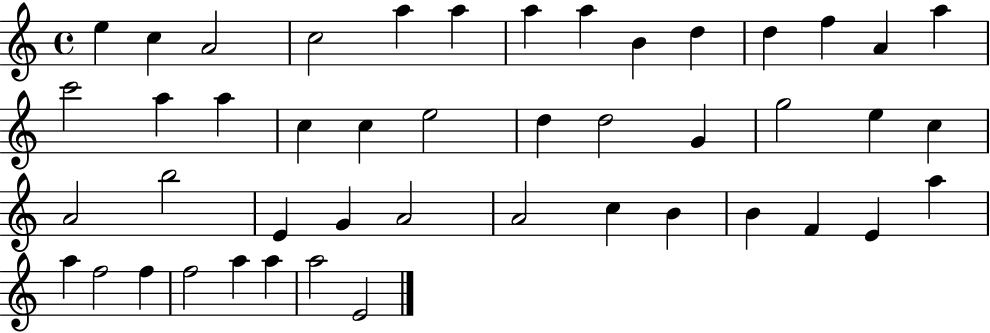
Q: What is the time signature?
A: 4/4